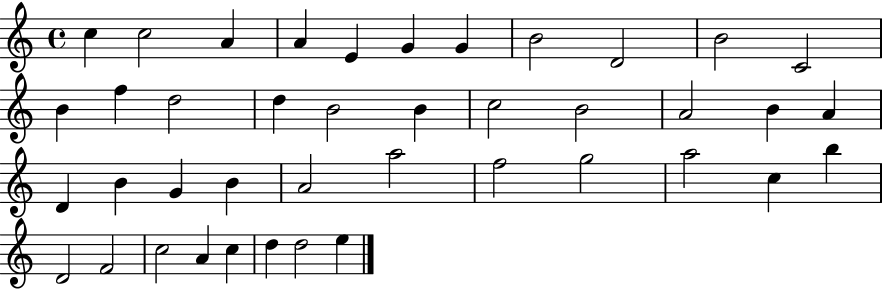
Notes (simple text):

C5/q C5/h A4/q A4/q E4/q G4/q G4/q B4/h D4/h B4/h C4/h B4/q F5/q D5/h D5/q B4/h B4/q C5/h B4/h A4/h B4/q A4/q D4/q B4/q G4/q B4/q A4/h A5/h F5/h G5/h A5/h C5/q B5/q D4/h F4/h C5/h A4/q C5/q D5/q D5/h E5/q